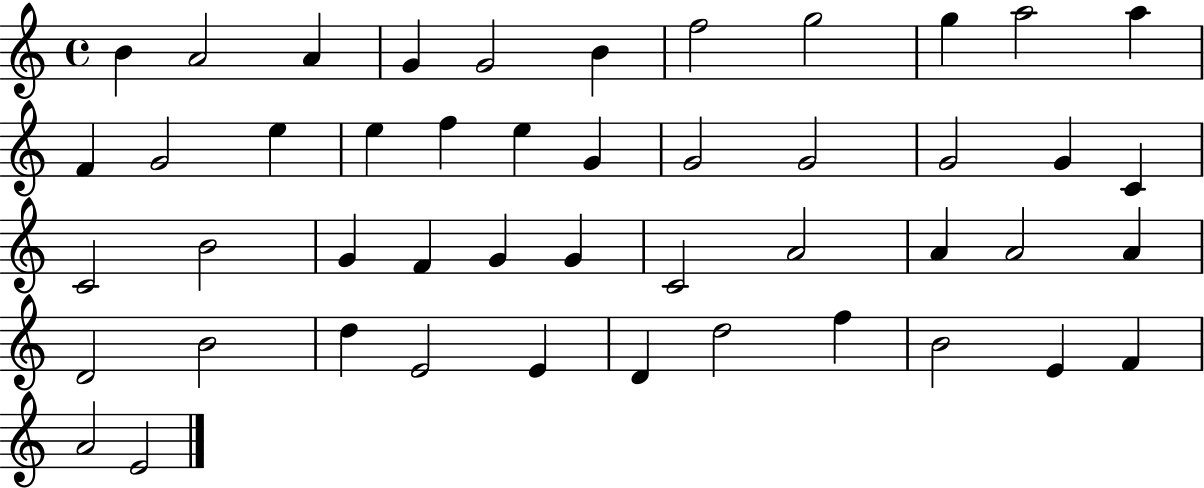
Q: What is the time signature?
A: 4/4